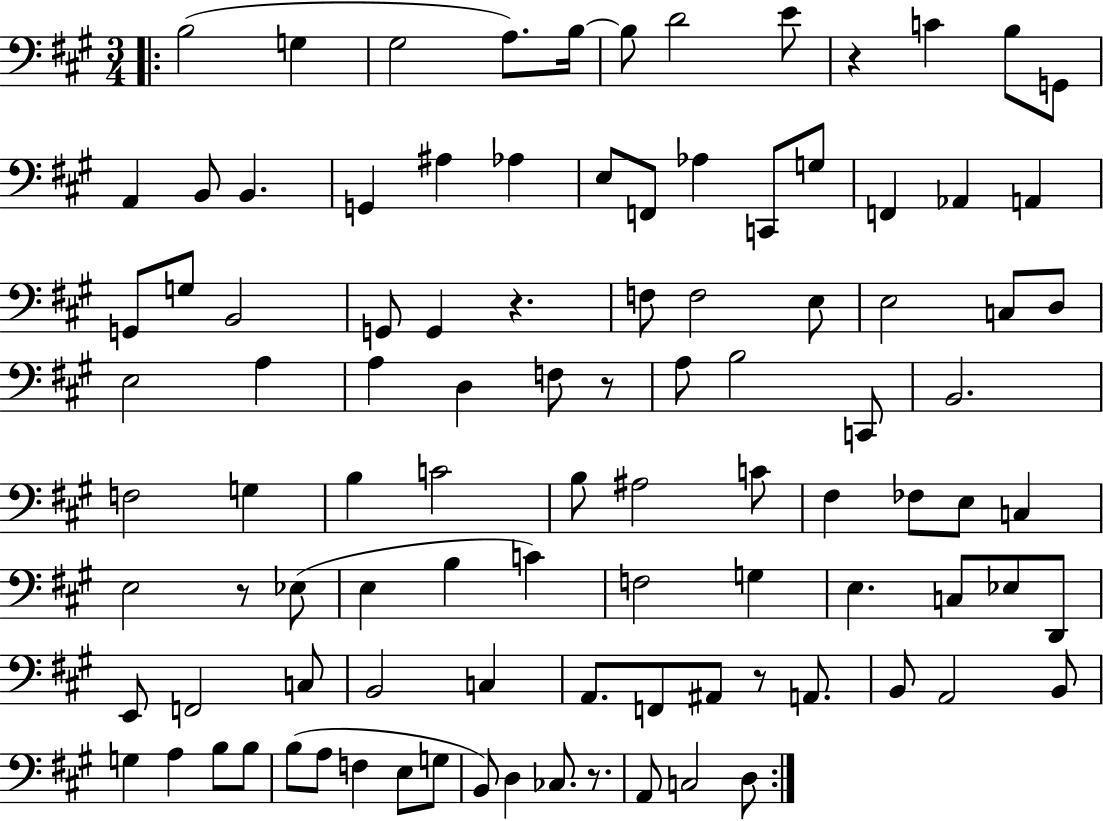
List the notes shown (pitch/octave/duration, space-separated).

B3/h G3/q G#3/h A3/e. B3/s B3/e D4/h E4/e R/q C4/q B3/e G2/e A2/q B2/e B2/q. G2/q A#3/q Ab3/q E3/e F2/e Ab3/q C2/e G3/e F2/q Ab2/q A2/q G2/e G3/e B2/h G2/e G2/q R/q. F3/e F3/h E3/e E3/h C3/e D3/e E3/h A3/q A3/q D3/q F3/e R/e A3/e B3/h C2/e B2/h. F3/h G3/q B3/q C4/h B3/e A#3/h C4/e F#3/q Fb3/e E3/e C3/q E3/h R/e Eb3/e E3/q B3/q C4/q F3/h G3/q E3/q. C3/e Eb3/e D2/e E2/e F2/h C3/e B2/h C3/q A2/e. F2/e A#2/e R/e A2/e. B2/e A2/h B2/e G3/q A3/q B3/e B3/e B3/e A3/e F3/q E3/e G3/e B2/e D3/q Cb3/e. R/e. A2/e C3/h D3/e